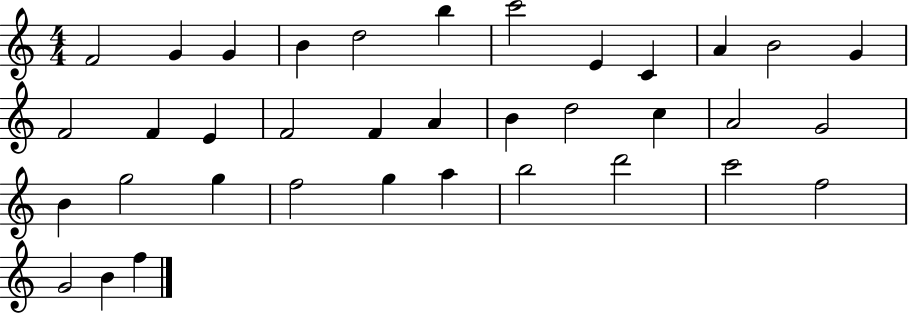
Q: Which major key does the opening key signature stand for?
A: C major